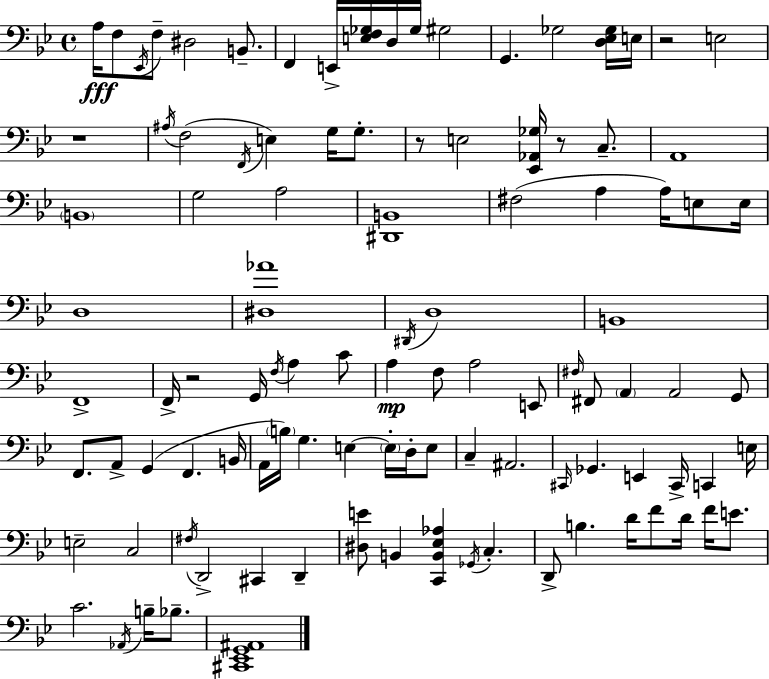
A3/s F3/e {Eb2/s} F3/e D#3/h B2/e. F2/q E2/s [E3,F3,Gb3]/s D3/s Gb3/s G#3/h G2/q. Gb3/h [D3,Eb3,Gb3]/s E3/s R/h E3/h R/w {A#3/s} F3/h {F2/s} E3/q G3/s G3/e. R/e E3/h [Eb2,Ab2,Gb3]/s R/e C3/e. A2/w B2/w G3/h A3/h [D#2,B2]/w F#3/h A3/q A3/s E3/e E3/s D3/w [D#3,Ab4]/w {D#2/s} D3/w B2/w F2/w F2/s R/h G2/s {F3/s} A3/q C4/e A3/q F3/e A3/h E2/e {F#3/s} F#2/e A2/q A2/h G2/e F2/e. A2/e G2/q F2/q. B2/s A2/s B3/s G3/q. E3/q E3/s D3/s E3/e C3/q A#2/h. {C#2/s} Gb2/q. E2/q C#2/s C2/q E3/s E3/h C3/h {F#3/s} D2/h C#2/q D2/q [D#3,E4]/e B2/q [C2,B2,Eb3,Ab3]/q {Gb2/s} C3/q. D2/e B3/q. D4/s F4/e D4/s F4/s E4/e. C4/h. {Ab2/s} B3/s Bb3/e. [C#2,Eb2,G2,A#2]/w